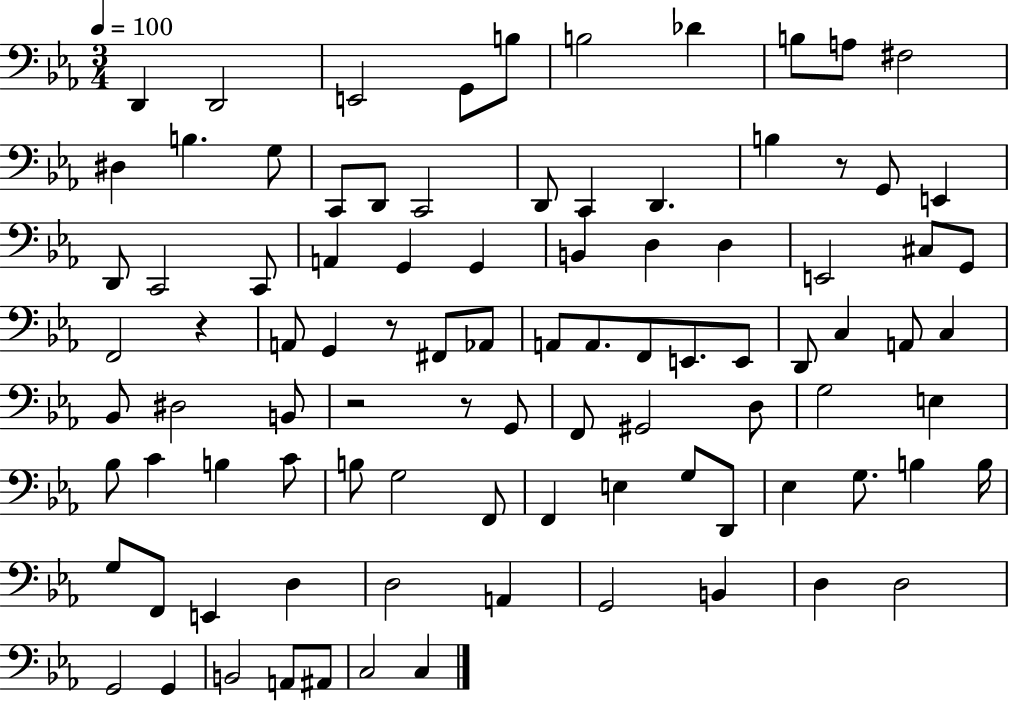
{
  \clef bass
  \numericTimeSignature
  \time 3/4
  \key ees \major
  \tempo 4 = 100
  d,4 d,2 | e,2 g,8 b8 | b2 des'4 | b8 a8 fis2 | \break dis4 b4. g8 | c,8 d,8 c,2 | d,8 c,4 d,4. | b4 r8 g,8 e,4 | \break d,8 c,2 c,8 | a,4 g,4 g,4 | b,4 d4 d4 | e,2 cis8 g,8 | \break f,2 r4 | a,8 g,4 r8 fis,8 aes,8 | a,8 a,8. f,8 e,8. e,8 | d,8 c4 a,8 c4 | \break bes,8 dis2 b,8 | r2 r8 g,8 | f,8 gis,2 d8 | g2 e4 | \break bes8 c'4 b4 c'8 | b8 g2 f,8 | f,4 e4 g8 d,8 | ees4 g8. b4 b16 | \break g8 f,8 e,4 d4 | d2 a,4 | g,2 b,4 | d4 d2 | \break g,2 g,4 | b,2 a,8 ais,8 | c2 c4 | \bar "|."
}